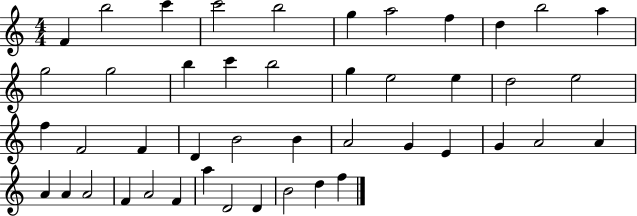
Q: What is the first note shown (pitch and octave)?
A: F4